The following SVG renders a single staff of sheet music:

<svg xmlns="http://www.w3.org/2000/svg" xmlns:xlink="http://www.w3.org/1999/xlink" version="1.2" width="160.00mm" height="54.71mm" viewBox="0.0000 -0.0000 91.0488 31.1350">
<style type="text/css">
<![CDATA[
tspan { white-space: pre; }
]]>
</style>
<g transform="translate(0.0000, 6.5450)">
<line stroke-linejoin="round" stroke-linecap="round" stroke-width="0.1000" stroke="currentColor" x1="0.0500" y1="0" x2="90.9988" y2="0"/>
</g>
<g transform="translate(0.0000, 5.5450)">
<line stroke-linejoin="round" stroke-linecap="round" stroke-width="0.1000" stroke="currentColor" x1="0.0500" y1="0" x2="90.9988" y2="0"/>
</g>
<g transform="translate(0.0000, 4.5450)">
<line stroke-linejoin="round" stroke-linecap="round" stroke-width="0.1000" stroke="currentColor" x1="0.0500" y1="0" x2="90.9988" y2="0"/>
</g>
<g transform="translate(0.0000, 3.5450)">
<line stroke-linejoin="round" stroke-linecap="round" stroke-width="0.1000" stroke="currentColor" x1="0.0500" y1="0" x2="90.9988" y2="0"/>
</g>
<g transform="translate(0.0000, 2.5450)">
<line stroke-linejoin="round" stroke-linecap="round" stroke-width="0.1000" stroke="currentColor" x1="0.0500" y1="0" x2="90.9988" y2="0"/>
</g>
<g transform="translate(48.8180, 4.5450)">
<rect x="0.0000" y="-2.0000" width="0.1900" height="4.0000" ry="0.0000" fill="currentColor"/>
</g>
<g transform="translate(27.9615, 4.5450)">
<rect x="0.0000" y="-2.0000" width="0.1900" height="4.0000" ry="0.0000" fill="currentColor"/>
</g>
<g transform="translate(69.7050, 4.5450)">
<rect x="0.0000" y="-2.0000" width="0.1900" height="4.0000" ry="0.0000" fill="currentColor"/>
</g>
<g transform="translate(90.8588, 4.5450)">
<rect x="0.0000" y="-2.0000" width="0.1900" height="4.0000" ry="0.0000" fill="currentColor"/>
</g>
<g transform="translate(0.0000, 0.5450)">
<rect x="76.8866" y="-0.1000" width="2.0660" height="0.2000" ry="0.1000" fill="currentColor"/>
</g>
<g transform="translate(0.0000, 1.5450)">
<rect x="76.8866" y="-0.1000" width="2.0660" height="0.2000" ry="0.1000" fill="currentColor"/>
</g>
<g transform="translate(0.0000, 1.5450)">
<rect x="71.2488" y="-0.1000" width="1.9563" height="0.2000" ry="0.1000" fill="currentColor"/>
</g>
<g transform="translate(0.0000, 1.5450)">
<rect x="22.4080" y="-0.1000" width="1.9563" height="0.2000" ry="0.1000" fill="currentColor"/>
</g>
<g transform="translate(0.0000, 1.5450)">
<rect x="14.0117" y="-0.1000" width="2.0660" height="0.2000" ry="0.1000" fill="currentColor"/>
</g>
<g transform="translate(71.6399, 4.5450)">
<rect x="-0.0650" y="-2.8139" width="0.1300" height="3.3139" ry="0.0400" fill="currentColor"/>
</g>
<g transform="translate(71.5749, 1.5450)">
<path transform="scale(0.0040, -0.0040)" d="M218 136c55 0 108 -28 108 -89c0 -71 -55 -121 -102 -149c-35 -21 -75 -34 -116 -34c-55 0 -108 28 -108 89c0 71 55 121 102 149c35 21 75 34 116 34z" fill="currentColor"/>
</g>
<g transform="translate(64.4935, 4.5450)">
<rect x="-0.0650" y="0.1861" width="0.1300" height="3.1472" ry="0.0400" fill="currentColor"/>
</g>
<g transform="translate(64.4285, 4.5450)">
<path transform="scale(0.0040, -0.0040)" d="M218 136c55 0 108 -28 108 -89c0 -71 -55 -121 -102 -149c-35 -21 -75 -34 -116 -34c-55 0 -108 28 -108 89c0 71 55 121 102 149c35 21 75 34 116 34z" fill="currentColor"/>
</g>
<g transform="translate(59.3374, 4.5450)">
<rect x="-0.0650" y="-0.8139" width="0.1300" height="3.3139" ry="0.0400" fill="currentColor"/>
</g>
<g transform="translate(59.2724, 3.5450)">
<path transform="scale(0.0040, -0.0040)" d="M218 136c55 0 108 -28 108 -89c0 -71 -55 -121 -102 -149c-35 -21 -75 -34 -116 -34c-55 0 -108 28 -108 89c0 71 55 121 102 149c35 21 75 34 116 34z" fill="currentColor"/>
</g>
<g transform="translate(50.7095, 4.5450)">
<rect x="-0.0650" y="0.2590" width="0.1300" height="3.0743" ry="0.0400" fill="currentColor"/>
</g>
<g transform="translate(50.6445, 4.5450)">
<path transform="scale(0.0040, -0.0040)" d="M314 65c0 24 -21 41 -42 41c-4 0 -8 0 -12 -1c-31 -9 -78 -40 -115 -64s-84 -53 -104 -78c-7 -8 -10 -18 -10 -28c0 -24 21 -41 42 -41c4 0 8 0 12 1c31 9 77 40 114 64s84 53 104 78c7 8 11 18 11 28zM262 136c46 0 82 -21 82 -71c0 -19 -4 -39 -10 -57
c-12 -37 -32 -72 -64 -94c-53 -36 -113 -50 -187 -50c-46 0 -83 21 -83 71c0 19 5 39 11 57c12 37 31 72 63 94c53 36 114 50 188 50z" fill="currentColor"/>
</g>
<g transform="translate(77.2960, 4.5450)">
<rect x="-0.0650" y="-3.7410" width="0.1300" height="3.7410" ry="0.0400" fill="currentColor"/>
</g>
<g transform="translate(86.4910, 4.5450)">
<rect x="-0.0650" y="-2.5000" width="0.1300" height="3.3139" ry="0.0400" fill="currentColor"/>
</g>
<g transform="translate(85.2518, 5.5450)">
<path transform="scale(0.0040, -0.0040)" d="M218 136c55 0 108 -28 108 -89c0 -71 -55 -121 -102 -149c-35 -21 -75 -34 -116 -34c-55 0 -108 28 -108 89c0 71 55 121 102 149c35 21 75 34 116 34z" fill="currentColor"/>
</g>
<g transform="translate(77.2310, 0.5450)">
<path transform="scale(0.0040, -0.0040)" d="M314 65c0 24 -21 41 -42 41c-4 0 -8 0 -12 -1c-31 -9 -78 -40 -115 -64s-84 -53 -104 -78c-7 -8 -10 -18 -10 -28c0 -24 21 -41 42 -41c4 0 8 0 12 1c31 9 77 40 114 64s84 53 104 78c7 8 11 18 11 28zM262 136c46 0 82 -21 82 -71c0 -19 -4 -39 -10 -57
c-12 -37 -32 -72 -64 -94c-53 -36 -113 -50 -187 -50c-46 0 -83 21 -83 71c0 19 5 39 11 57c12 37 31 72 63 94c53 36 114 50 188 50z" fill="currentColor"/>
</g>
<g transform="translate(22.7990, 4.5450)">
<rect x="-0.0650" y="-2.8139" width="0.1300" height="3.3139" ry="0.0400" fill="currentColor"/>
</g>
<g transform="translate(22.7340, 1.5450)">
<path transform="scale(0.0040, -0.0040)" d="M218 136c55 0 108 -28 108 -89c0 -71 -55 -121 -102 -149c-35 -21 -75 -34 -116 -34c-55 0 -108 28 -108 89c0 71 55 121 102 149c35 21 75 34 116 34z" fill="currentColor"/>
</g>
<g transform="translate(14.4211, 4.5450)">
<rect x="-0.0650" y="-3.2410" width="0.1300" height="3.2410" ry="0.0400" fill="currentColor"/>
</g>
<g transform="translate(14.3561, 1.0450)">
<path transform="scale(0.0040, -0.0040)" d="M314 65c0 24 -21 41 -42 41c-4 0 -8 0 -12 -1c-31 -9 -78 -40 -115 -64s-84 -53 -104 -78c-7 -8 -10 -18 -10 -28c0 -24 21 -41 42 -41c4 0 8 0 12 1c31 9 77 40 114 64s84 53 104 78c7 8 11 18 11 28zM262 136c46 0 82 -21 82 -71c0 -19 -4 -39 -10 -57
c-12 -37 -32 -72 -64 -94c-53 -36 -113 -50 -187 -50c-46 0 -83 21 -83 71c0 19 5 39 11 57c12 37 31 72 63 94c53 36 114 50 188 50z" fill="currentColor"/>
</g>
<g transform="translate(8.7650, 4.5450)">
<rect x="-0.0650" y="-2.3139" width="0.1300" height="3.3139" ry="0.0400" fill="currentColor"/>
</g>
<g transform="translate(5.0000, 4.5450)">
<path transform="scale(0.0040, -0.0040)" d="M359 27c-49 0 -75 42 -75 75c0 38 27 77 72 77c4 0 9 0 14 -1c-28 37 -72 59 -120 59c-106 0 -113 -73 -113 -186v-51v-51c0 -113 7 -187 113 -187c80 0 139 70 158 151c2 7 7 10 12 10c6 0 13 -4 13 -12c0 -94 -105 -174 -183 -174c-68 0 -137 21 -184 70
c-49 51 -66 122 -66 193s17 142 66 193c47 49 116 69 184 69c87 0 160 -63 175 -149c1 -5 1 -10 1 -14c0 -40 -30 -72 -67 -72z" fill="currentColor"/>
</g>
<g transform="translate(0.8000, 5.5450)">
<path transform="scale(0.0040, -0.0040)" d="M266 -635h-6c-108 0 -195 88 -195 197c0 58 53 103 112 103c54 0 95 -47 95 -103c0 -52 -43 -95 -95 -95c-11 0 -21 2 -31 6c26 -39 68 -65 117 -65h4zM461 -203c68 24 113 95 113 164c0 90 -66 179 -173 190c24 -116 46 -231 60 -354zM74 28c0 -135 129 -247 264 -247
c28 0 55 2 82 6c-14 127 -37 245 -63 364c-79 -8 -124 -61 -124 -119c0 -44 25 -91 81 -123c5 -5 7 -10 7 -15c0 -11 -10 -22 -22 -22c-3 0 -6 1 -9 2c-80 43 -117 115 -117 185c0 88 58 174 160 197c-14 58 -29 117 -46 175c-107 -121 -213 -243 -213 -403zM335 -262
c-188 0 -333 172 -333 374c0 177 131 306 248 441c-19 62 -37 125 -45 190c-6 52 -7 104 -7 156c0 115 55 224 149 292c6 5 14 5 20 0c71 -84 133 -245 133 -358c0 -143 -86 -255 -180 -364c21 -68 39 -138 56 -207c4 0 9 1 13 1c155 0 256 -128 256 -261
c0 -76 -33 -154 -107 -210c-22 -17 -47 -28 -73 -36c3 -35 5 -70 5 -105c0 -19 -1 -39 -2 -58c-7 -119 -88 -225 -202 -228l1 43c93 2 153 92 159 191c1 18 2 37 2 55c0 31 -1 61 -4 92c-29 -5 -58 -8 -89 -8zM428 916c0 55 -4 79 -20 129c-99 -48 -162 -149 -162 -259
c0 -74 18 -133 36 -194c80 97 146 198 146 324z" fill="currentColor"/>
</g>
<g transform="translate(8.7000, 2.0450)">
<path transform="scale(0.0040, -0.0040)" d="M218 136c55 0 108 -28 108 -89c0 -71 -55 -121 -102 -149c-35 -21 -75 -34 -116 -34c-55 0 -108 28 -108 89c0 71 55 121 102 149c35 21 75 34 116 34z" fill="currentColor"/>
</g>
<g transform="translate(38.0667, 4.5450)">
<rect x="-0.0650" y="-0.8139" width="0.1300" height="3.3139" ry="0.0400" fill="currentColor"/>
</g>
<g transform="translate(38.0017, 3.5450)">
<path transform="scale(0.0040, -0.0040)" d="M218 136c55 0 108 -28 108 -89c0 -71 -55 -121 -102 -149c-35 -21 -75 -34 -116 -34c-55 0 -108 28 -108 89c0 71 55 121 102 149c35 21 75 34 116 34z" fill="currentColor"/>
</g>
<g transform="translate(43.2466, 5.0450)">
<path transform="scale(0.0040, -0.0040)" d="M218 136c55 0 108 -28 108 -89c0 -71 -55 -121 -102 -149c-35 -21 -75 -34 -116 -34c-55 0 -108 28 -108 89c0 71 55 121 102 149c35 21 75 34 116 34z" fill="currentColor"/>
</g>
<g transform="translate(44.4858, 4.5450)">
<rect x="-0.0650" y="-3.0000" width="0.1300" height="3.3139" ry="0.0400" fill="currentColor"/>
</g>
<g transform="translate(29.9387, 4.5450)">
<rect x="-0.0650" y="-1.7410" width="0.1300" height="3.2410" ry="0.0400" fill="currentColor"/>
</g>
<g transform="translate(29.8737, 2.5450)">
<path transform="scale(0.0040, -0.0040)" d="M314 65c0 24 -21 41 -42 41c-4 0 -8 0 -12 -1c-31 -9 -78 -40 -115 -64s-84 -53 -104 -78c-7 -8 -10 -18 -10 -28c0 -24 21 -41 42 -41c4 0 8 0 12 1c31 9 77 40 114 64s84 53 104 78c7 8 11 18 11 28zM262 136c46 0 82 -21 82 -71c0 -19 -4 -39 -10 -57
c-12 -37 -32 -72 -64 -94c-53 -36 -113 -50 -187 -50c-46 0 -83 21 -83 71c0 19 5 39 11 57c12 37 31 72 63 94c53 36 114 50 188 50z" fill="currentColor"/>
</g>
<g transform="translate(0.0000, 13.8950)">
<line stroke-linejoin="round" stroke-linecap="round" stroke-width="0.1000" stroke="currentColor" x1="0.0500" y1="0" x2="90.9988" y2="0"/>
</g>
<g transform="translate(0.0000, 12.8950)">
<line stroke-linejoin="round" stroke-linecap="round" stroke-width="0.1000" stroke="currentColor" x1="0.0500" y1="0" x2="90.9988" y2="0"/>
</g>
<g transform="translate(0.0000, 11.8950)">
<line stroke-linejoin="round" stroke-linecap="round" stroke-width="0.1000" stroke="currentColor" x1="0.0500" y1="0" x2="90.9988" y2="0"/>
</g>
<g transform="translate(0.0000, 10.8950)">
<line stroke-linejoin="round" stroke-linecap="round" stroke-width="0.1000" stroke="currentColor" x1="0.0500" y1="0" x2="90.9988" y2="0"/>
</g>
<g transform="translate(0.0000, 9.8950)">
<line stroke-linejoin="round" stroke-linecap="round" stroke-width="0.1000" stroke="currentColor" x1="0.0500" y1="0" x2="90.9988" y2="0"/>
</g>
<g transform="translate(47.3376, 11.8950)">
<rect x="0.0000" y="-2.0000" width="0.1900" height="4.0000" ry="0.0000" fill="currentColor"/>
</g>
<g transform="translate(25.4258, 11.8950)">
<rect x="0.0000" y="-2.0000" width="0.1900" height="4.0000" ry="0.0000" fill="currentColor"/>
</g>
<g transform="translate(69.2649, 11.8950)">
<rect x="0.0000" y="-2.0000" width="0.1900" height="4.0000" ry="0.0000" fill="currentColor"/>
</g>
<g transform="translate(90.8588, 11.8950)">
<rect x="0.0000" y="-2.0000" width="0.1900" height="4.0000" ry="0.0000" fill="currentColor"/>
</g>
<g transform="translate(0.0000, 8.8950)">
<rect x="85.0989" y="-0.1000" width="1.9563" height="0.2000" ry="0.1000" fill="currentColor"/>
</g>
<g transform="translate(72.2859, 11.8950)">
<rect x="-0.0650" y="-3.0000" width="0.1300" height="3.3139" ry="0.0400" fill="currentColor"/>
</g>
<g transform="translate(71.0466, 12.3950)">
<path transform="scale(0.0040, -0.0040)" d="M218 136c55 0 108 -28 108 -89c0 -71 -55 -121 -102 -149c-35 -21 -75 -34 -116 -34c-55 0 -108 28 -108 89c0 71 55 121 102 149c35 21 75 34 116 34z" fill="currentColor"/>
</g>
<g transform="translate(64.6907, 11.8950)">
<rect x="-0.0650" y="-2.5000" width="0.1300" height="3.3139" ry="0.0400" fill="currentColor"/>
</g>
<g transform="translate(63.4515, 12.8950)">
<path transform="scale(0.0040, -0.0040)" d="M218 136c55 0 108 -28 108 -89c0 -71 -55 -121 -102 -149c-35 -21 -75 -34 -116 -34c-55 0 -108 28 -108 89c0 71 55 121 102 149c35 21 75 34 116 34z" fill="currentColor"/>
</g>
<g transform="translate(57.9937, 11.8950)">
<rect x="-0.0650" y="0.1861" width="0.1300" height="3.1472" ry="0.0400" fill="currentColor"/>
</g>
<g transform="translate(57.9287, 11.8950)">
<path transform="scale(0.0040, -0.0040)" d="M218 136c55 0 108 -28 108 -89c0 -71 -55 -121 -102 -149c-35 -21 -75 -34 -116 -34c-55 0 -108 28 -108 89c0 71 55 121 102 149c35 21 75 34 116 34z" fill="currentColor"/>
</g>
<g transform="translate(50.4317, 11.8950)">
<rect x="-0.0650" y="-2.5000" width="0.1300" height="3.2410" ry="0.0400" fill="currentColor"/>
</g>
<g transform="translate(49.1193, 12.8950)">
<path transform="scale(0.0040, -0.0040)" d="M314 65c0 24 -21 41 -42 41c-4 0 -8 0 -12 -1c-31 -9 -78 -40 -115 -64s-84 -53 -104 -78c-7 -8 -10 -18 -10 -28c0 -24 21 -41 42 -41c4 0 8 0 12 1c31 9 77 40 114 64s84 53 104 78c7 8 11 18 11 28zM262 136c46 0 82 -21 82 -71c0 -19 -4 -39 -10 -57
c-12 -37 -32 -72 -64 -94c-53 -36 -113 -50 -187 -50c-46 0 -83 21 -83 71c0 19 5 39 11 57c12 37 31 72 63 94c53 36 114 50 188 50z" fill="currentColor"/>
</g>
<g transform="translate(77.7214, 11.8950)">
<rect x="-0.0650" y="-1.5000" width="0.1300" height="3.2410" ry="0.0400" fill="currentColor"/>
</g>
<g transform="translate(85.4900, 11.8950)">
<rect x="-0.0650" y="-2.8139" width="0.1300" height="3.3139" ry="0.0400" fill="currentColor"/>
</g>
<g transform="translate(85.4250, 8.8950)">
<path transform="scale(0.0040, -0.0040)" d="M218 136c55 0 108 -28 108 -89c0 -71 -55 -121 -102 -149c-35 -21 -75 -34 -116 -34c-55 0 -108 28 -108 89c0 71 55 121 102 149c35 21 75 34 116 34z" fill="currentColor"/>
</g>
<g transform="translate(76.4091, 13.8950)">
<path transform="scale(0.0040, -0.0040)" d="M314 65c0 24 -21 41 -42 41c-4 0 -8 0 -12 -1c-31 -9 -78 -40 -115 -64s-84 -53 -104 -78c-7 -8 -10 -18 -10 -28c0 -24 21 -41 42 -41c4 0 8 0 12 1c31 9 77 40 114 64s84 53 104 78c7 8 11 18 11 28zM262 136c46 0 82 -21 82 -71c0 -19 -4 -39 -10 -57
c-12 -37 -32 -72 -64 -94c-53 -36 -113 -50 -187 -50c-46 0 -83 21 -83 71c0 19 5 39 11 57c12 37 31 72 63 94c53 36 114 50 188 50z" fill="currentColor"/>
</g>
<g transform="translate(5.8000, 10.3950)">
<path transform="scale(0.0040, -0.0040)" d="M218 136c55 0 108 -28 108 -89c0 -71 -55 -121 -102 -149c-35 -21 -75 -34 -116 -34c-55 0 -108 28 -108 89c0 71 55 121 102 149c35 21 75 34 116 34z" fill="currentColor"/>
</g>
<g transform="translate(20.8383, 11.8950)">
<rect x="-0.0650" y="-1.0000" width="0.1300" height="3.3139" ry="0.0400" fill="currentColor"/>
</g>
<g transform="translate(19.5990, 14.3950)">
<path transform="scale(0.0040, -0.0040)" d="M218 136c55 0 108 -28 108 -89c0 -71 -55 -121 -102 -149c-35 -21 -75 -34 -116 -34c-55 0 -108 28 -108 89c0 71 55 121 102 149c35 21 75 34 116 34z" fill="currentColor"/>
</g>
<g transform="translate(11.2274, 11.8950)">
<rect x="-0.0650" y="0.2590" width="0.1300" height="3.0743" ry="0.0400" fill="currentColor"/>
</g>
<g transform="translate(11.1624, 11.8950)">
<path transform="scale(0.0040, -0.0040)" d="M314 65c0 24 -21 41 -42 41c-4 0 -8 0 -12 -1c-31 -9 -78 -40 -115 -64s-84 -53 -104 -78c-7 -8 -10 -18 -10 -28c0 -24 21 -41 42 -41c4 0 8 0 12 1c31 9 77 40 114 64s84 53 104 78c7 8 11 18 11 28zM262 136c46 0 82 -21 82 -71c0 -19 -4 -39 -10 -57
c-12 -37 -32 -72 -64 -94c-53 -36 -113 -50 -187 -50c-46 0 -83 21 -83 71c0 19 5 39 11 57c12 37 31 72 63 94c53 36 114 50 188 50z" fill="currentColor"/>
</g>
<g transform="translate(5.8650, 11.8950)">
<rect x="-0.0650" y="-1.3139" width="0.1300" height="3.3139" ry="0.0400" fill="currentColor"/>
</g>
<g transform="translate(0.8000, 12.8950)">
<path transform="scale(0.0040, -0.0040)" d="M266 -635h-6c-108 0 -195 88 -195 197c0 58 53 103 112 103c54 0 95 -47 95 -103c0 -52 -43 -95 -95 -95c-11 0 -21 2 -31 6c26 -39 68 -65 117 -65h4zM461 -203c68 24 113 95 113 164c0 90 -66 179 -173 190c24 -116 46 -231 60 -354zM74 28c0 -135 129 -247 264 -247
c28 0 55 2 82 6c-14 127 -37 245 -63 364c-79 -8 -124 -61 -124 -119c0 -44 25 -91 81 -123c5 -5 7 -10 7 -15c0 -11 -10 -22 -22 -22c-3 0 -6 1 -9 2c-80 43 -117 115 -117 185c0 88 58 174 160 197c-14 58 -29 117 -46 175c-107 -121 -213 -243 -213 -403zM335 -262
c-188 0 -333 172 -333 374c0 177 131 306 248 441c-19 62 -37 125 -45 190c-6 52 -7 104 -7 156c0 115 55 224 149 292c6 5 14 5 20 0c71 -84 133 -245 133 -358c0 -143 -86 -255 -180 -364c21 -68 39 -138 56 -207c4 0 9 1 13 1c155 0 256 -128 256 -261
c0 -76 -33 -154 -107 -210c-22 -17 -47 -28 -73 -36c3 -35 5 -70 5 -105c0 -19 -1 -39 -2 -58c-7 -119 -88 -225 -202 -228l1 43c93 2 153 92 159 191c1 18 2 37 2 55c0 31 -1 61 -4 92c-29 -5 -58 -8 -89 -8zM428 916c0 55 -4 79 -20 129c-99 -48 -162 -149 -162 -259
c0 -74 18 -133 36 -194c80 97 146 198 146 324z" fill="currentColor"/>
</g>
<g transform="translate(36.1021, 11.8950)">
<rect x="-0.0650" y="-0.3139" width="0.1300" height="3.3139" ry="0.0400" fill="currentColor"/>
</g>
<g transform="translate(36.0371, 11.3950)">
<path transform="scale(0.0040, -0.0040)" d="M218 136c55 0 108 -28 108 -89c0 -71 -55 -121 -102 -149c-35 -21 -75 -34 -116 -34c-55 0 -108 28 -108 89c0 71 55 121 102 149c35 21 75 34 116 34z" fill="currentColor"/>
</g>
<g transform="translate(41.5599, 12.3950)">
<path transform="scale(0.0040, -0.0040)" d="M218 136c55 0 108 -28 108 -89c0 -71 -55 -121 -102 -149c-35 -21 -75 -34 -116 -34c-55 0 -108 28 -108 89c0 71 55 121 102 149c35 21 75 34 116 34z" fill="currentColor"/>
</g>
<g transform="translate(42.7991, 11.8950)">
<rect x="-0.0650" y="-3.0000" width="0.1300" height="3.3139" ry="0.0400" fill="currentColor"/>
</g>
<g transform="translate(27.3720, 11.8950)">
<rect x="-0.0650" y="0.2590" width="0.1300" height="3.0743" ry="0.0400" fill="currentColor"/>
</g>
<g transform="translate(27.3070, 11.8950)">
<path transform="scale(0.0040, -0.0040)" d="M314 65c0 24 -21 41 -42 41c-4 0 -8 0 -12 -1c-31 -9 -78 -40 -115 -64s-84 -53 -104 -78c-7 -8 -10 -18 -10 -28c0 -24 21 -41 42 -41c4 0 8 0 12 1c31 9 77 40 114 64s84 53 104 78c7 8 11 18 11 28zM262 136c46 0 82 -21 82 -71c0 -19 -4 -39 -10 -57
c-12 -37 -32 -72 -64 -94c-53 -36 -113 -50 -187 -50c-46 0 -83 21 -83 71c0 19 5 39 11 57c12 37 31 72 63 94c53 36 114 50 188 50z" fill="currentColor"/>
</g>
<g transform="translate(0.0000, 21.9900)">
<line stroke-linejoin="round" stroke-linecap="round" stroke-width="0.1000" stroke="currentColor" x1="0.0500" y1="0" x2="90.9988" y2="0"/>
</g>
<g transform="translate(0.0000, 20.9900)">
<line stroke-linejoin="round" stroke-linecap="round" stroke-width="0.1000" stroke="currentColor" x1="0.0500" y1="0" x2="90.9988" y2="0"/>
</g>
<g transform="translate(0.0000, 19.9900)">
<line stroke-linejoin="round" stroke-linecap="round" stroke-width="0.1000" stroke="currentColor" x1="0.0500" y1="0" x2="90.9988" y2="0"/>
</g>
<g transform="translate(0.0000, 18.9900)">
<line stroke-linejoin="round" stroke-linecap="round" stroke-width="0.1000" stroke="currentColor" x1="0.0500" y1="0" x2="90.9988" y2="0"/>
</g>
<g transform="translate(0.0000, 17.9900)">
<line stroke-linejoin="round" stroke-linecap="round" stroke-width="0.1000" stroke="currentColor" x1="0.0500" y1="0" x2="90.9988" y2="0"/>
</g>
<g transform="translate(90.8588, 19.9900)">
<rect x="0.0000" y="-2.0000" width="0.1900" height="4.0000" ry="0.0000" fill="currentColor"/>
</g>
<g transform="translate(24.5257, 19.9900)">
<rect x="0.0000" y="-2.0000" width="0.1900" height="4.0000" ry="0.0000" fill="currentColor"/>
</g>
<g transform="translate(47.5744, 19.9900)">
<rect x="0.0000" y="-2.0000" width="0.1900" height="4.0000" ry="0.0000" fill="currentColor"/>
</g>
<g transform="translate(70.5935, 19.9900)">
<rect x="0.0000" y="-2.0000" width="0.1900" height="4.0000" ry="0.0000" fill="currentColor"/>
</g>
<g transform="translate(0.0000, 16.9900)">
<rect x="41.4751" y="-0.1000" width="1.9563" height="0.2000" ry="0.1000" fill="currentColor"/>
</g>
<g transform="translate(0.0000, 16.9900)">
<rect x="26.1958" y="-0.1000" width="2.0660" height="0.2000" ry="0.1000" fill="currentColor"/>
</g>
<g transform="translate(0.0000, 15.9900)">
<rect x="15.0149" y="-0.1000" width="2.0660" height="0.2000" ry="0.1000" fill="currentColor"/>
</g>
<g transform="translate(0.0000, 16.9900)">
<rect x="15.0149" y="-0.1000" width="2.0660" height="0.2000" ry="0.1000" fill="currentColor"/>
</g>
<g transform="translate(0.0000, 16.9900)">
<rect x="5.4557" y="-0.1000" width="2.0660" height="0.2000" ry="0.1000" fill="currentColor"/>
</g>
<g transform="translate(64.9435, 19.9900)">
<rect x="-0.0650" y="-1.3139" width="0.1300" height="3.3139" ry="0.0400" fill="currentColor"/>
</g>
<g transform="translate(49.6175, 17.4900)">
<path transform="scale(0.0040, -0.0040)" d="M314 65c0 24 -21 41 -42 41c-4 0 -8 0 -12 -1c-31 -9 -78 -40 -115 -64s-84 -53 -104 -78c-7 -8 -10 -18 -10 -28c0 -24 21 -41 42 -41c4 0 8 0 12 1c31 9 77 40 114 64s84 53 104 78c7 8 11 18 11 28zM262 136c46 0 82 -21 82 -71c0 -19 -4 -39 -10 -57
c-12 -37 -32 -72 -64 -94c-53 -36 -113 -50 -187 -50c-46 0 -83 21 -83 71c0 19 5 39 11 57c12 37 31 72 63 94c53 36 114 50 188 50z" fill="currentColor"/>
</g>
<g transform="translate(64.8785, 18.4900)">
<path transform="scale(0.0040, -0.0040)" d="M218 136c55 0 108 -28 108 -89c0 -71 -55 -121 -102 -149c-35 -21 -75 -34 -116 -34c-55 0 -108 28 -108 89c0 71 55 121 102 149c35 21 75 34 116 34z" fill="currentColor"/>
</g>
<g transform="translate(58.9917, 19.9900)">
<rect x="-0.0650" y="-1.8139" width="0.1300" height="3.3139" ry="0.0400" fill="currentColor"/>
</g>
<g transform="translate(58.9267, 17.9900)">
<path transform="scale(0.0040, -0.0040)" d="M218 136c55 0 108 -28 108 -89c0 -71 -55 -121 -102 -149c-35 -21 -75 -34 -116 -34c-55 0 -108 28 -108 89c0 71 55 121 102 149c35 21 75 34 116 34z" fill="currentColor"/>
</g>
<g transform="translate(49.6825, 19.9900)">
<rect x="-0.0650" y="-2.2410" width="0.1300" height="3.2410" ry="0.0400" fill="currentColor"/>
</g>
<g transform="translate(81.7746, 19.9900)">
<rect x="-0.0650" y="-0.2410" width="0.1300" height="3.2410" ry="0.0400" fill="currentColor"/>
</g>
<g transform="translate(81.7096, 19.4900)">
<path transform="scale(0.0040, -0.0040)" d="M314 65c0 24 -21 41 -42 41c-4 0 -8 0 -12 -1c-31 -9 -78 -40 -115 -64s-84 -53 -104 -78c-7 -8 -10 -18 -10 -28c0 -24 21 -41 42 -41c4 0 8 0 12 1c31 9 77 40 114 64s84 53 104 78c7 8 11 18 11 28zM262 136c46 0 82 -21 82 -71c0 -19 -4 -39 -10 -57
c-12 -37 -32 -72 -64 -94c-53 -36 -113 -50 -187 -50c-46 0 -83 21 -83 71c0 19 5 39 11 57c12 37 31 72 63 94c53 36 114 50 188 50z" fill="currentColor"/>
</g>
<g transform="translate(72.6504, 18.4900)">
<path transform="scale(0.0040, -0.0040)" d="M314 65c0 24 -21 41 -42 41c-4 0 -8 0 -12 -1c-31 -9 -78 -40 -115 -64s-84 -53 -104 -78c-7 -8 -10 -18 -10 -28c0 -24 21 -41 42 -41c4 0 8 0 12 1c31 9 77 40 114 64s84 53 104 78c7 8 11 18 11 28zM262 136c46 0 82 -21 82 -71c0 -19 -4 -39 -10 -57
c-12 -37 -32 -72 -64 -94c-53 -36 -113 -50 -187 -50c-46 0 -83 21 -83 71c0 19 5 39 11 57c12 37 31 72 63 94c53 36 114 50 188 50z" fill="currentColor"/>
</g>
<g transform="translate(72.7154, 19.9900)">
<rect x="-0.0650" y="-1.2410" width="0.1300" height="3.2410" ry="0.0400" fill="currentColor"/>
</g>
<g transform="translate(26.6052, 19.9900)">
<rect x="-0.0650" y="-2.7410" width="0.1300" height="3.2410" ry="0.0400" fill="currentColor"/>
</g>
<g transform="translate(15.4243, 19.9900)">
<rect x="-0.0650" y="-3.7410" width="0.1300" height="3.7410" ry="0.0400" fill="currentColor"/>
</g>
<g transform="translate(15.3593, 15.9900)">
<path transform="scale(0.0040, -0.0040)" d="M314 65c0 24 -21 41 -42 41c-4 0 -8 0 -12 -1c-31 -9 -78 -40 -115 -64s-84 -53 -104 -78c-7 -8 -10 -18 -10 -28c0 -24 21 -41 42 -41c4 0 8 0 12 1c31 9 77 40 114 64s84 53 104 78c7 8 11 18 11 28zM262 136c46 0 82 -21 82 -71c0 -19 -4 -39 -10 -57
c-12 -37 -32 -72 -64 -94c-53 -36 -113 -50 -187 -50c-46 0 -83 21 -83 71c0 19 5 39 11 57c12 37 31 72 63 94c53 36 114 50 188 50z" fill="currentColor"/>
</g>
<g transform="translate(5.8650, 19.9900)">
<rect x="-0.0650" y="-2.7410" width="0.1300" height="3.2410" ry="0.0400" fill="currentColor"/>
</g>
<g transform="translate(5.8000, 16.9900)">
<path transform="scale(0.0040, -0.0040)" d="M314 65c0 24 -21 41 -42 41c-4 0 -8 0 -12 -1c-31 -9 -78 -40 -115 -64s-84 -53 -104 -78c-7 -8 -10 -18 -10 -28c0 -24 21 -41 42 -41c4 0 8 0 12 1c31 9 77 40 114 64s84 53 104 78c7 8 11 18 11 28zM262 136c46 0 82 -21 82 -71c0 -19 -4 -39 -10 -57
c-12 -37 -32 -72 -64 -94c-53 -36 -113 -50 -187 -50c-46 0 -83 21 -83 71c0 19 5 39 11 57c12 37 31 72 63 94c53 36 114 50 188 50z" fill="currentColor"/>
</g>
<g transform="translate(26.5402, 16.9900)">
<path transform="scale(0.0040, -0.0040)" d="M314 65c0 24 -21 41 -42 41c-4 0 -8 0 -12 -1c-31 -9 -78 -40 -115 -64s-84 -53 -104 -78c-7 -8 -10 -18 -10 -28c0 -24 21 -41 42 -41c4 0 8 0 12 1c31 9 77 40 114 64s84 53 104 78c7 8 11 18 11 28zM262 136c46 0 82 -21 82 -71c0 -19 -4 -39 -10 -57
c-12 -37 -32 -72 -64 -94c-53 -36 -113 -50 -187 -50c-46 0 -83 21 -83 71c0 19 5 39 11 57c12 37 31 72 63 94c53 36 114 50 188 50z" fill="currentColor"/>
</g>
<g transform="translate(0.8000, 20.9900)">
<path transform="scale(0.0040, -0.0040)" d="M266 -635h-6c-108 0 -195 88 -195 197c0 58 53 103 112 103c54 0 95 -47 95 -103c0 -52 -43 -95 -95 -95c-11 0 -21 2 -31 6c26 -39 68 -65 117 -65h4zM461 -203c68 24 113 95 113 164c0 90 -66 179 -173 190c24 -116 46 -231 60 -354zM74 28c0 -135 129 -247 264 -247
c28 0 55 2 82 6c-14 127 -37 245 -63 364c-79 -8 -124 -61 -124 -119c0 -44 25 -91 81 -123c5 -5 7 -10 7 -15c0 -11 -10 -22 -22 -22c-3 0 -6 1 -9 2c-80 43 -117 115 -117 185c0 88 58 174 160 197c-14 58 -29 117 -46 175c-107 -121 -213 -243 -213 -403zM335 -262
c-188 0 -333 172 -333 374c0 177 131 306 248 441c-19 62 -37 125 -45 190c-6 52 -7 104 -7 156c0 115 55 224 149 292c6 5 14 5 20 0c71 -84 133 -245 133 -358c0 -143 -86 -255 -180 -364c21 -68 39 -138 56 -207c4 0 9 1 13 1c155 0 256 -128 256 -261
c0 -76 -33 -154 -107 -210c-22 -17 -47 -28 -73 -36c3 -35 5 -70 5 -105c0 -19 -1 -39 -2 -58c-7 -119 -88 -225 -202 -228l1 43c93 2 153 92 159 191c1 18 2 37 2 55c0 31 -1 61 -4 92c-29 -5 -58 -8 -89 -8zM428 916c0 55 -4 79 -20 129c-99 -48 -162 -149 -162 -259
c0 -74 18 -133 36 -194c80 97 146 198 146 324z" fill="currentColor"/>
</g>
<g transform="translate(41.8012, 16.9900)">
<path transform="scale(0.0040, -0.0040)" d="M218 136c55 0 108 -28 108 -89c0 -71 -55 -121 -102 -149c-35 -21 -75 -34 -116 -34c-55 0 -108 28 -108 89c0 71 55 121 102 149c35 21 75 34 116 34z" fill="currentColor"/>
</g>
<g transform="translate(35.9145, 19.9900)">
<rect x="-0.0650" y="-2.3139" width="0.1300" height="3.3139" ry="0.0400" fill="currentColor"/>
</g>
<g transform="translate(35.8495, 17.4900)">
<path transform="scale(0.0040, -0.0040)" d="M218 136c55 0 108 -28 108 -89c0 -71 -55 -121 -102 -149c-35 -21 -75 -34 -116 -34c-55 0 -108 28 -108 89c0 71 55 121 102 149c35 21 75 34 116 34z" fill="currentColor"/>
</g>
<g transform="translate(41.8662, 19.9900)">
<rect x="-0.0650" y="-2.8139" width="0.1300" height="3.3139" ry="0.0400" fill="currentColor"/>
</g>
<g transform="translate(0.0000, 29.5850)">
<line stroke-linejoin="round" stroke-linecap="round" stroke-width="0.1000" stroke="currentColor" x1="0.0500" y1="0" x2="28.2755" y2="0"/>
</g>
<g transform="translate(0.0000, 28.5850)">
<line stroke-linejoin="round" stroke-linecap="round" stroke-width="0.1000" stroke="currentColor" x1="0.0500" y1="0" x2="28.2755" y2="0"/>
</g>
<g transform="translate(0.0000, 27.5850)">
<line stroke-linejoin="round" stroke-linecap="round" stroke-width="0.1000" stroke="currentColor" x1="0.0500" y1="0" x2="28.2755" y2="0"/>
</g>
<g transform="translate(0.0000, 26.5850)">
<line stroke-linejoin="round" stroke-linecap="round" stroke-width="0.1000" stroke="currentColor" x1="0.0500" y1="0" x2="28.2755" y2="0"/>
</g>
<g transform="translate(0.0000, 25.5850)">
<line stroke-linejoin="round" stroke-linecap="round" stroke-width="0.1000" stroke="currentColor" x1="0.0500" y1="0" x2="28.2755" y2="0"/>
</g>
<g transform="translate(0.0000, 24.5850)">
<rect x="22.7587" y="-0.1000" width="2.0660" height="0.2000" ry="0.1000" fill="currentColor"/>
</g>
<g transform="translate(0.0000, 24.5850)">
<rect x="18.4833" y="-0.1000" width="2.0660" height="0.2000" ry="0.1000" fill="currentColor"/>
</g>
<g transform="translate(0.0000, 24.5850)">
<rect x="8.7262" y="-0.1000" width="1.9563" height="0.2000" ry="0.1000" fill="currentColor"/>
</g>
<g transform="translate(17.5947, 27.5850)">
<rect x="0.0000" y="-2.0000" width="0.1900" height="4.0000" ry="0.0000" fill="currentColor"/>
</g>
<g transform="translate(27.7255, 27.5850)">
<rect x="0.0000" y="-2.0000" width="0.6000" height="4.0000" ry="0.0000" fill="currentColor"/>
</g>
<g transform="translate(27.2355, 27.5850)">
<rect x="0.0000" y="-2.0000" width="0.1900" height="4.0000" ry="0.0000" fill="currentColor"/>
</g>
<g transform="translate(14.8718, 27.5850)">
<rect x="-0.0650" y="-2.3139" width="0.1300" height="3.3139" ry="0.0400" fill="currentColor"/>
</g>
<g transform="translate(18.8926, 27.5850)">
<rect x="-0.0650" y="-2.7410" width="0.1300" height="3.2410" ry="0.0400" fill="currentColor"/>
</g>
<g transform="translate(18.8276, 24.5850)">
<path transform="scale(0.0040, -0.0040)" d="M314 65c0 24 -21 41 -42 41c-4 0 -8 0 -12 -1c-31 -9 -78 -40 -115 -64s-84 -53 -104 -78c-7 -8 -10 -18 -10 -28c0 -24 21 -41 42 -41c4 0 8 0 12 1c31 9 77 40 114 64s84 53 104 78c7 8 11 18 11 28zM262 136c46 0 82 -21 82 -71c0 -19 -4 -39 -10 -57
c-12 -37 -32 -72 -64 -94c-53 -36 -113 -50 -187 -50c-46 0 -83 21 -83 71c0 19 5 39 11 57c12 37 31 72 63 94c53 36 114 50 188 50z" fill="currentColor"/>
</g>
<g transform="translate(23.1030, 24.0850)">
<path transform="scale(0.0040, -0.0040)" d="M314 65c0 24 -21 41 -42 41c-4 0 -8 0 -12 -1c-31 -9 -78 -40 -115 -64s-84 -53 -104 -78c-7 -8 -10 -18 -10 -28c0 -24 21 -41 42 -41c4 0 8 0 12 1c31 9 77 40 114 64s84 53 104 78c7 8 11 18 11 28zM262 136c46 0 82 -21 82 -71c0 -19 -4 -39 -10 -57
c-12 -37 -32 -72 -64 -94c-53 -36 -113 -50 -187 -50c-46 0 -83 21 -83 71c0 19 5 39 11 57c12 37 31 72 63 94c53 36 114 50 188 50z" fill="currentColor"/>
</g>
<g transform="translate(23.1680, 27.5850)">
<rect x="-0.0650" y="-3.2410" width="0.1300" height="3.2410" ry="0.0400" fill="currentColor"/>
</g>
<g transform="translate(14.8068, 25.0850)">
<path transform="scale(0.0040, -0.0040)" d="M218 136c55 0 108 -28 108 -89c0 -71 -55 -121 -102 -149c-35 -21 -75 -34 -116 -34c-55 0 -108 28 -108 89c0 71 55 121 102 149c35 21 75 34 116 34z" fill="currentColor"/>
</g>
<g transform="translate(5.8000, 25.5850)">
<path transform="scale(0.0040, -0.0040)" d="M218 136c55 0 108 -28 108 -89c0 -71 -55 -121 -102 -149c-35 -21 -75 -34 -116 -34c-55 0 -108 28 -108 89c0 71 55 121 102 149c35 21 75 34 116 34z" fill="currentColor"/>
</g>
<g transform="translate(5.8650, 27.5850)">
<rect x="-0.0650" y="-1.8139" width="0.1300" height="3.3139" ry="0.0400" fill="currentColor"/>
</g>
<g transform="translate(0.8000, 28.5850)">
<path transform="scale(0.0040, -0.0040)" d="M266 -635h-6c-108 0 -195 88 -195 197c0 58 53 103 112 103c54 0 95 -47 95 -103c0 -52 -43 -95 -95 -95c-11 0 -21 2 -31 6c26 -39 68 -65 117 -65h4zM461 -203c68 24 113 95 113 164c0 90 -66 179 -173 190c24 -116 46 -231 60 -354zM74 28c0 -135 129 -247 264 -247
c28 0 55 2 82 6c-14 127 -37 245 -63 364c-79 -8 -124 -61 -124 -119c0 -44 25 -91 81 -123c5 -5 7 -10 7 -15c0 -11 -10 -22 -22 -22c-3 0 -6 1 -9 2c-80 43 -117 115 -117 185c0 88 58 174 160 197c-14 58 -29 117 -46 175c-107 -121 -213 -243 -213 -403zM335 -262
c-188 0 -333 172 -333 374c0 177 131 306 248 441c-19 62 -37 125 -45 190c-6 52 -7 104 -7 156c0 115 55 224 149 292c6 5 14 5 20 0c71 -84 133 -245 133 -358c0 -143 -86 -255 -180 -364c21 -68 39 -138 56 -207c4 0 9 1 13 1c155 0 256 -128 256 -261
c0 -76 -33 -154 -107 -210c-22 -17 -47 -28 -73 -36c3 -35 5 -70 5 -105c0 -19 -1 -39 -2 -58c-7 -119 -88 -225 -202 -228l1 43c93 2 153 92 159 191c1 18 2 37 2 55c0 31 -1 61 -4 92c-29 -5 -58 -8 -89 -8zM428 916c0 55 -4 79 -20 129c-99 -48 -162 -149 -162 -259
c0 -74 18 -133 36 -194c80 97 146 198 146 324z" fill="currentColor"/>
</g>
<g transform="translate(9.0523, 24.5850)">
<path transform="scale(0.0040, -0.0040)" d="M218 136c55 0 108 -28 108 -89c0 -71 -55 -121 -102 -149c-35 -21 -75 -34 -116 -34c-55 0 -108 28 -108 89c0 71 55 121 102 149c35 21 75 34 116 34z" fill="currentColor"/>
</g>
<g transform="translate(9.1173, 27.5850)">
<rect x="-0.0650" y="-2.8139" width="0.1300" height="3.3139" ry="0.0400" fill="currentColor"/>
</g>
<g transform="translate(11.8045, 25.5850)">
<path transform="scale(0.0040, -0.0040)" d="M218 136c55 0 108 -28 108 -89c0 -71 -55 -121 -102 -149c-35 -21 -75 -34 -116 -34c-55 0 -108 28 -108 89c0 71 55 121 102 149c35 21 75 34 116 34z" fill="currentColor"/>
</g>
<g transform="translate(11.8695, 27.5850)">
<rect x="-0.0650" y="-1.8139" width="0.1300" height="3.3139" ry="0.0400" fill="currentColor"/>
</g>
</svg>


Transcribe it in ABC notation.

X:1
T:
M:C
L:1/8
K:C
g2 b4 a2 | f4 d2 A2 | B4 d2 B2 | a2 c'4 G2 |
e2 B4 D2 | B4 c2 A2 | G4 B2 G2 | A2 E4 a2 |
a4 c'4 | a4 g2 a2 | g4 f2 e2 | e4 c4 |
f2 a2 f2 g2 | a4 b4 |]